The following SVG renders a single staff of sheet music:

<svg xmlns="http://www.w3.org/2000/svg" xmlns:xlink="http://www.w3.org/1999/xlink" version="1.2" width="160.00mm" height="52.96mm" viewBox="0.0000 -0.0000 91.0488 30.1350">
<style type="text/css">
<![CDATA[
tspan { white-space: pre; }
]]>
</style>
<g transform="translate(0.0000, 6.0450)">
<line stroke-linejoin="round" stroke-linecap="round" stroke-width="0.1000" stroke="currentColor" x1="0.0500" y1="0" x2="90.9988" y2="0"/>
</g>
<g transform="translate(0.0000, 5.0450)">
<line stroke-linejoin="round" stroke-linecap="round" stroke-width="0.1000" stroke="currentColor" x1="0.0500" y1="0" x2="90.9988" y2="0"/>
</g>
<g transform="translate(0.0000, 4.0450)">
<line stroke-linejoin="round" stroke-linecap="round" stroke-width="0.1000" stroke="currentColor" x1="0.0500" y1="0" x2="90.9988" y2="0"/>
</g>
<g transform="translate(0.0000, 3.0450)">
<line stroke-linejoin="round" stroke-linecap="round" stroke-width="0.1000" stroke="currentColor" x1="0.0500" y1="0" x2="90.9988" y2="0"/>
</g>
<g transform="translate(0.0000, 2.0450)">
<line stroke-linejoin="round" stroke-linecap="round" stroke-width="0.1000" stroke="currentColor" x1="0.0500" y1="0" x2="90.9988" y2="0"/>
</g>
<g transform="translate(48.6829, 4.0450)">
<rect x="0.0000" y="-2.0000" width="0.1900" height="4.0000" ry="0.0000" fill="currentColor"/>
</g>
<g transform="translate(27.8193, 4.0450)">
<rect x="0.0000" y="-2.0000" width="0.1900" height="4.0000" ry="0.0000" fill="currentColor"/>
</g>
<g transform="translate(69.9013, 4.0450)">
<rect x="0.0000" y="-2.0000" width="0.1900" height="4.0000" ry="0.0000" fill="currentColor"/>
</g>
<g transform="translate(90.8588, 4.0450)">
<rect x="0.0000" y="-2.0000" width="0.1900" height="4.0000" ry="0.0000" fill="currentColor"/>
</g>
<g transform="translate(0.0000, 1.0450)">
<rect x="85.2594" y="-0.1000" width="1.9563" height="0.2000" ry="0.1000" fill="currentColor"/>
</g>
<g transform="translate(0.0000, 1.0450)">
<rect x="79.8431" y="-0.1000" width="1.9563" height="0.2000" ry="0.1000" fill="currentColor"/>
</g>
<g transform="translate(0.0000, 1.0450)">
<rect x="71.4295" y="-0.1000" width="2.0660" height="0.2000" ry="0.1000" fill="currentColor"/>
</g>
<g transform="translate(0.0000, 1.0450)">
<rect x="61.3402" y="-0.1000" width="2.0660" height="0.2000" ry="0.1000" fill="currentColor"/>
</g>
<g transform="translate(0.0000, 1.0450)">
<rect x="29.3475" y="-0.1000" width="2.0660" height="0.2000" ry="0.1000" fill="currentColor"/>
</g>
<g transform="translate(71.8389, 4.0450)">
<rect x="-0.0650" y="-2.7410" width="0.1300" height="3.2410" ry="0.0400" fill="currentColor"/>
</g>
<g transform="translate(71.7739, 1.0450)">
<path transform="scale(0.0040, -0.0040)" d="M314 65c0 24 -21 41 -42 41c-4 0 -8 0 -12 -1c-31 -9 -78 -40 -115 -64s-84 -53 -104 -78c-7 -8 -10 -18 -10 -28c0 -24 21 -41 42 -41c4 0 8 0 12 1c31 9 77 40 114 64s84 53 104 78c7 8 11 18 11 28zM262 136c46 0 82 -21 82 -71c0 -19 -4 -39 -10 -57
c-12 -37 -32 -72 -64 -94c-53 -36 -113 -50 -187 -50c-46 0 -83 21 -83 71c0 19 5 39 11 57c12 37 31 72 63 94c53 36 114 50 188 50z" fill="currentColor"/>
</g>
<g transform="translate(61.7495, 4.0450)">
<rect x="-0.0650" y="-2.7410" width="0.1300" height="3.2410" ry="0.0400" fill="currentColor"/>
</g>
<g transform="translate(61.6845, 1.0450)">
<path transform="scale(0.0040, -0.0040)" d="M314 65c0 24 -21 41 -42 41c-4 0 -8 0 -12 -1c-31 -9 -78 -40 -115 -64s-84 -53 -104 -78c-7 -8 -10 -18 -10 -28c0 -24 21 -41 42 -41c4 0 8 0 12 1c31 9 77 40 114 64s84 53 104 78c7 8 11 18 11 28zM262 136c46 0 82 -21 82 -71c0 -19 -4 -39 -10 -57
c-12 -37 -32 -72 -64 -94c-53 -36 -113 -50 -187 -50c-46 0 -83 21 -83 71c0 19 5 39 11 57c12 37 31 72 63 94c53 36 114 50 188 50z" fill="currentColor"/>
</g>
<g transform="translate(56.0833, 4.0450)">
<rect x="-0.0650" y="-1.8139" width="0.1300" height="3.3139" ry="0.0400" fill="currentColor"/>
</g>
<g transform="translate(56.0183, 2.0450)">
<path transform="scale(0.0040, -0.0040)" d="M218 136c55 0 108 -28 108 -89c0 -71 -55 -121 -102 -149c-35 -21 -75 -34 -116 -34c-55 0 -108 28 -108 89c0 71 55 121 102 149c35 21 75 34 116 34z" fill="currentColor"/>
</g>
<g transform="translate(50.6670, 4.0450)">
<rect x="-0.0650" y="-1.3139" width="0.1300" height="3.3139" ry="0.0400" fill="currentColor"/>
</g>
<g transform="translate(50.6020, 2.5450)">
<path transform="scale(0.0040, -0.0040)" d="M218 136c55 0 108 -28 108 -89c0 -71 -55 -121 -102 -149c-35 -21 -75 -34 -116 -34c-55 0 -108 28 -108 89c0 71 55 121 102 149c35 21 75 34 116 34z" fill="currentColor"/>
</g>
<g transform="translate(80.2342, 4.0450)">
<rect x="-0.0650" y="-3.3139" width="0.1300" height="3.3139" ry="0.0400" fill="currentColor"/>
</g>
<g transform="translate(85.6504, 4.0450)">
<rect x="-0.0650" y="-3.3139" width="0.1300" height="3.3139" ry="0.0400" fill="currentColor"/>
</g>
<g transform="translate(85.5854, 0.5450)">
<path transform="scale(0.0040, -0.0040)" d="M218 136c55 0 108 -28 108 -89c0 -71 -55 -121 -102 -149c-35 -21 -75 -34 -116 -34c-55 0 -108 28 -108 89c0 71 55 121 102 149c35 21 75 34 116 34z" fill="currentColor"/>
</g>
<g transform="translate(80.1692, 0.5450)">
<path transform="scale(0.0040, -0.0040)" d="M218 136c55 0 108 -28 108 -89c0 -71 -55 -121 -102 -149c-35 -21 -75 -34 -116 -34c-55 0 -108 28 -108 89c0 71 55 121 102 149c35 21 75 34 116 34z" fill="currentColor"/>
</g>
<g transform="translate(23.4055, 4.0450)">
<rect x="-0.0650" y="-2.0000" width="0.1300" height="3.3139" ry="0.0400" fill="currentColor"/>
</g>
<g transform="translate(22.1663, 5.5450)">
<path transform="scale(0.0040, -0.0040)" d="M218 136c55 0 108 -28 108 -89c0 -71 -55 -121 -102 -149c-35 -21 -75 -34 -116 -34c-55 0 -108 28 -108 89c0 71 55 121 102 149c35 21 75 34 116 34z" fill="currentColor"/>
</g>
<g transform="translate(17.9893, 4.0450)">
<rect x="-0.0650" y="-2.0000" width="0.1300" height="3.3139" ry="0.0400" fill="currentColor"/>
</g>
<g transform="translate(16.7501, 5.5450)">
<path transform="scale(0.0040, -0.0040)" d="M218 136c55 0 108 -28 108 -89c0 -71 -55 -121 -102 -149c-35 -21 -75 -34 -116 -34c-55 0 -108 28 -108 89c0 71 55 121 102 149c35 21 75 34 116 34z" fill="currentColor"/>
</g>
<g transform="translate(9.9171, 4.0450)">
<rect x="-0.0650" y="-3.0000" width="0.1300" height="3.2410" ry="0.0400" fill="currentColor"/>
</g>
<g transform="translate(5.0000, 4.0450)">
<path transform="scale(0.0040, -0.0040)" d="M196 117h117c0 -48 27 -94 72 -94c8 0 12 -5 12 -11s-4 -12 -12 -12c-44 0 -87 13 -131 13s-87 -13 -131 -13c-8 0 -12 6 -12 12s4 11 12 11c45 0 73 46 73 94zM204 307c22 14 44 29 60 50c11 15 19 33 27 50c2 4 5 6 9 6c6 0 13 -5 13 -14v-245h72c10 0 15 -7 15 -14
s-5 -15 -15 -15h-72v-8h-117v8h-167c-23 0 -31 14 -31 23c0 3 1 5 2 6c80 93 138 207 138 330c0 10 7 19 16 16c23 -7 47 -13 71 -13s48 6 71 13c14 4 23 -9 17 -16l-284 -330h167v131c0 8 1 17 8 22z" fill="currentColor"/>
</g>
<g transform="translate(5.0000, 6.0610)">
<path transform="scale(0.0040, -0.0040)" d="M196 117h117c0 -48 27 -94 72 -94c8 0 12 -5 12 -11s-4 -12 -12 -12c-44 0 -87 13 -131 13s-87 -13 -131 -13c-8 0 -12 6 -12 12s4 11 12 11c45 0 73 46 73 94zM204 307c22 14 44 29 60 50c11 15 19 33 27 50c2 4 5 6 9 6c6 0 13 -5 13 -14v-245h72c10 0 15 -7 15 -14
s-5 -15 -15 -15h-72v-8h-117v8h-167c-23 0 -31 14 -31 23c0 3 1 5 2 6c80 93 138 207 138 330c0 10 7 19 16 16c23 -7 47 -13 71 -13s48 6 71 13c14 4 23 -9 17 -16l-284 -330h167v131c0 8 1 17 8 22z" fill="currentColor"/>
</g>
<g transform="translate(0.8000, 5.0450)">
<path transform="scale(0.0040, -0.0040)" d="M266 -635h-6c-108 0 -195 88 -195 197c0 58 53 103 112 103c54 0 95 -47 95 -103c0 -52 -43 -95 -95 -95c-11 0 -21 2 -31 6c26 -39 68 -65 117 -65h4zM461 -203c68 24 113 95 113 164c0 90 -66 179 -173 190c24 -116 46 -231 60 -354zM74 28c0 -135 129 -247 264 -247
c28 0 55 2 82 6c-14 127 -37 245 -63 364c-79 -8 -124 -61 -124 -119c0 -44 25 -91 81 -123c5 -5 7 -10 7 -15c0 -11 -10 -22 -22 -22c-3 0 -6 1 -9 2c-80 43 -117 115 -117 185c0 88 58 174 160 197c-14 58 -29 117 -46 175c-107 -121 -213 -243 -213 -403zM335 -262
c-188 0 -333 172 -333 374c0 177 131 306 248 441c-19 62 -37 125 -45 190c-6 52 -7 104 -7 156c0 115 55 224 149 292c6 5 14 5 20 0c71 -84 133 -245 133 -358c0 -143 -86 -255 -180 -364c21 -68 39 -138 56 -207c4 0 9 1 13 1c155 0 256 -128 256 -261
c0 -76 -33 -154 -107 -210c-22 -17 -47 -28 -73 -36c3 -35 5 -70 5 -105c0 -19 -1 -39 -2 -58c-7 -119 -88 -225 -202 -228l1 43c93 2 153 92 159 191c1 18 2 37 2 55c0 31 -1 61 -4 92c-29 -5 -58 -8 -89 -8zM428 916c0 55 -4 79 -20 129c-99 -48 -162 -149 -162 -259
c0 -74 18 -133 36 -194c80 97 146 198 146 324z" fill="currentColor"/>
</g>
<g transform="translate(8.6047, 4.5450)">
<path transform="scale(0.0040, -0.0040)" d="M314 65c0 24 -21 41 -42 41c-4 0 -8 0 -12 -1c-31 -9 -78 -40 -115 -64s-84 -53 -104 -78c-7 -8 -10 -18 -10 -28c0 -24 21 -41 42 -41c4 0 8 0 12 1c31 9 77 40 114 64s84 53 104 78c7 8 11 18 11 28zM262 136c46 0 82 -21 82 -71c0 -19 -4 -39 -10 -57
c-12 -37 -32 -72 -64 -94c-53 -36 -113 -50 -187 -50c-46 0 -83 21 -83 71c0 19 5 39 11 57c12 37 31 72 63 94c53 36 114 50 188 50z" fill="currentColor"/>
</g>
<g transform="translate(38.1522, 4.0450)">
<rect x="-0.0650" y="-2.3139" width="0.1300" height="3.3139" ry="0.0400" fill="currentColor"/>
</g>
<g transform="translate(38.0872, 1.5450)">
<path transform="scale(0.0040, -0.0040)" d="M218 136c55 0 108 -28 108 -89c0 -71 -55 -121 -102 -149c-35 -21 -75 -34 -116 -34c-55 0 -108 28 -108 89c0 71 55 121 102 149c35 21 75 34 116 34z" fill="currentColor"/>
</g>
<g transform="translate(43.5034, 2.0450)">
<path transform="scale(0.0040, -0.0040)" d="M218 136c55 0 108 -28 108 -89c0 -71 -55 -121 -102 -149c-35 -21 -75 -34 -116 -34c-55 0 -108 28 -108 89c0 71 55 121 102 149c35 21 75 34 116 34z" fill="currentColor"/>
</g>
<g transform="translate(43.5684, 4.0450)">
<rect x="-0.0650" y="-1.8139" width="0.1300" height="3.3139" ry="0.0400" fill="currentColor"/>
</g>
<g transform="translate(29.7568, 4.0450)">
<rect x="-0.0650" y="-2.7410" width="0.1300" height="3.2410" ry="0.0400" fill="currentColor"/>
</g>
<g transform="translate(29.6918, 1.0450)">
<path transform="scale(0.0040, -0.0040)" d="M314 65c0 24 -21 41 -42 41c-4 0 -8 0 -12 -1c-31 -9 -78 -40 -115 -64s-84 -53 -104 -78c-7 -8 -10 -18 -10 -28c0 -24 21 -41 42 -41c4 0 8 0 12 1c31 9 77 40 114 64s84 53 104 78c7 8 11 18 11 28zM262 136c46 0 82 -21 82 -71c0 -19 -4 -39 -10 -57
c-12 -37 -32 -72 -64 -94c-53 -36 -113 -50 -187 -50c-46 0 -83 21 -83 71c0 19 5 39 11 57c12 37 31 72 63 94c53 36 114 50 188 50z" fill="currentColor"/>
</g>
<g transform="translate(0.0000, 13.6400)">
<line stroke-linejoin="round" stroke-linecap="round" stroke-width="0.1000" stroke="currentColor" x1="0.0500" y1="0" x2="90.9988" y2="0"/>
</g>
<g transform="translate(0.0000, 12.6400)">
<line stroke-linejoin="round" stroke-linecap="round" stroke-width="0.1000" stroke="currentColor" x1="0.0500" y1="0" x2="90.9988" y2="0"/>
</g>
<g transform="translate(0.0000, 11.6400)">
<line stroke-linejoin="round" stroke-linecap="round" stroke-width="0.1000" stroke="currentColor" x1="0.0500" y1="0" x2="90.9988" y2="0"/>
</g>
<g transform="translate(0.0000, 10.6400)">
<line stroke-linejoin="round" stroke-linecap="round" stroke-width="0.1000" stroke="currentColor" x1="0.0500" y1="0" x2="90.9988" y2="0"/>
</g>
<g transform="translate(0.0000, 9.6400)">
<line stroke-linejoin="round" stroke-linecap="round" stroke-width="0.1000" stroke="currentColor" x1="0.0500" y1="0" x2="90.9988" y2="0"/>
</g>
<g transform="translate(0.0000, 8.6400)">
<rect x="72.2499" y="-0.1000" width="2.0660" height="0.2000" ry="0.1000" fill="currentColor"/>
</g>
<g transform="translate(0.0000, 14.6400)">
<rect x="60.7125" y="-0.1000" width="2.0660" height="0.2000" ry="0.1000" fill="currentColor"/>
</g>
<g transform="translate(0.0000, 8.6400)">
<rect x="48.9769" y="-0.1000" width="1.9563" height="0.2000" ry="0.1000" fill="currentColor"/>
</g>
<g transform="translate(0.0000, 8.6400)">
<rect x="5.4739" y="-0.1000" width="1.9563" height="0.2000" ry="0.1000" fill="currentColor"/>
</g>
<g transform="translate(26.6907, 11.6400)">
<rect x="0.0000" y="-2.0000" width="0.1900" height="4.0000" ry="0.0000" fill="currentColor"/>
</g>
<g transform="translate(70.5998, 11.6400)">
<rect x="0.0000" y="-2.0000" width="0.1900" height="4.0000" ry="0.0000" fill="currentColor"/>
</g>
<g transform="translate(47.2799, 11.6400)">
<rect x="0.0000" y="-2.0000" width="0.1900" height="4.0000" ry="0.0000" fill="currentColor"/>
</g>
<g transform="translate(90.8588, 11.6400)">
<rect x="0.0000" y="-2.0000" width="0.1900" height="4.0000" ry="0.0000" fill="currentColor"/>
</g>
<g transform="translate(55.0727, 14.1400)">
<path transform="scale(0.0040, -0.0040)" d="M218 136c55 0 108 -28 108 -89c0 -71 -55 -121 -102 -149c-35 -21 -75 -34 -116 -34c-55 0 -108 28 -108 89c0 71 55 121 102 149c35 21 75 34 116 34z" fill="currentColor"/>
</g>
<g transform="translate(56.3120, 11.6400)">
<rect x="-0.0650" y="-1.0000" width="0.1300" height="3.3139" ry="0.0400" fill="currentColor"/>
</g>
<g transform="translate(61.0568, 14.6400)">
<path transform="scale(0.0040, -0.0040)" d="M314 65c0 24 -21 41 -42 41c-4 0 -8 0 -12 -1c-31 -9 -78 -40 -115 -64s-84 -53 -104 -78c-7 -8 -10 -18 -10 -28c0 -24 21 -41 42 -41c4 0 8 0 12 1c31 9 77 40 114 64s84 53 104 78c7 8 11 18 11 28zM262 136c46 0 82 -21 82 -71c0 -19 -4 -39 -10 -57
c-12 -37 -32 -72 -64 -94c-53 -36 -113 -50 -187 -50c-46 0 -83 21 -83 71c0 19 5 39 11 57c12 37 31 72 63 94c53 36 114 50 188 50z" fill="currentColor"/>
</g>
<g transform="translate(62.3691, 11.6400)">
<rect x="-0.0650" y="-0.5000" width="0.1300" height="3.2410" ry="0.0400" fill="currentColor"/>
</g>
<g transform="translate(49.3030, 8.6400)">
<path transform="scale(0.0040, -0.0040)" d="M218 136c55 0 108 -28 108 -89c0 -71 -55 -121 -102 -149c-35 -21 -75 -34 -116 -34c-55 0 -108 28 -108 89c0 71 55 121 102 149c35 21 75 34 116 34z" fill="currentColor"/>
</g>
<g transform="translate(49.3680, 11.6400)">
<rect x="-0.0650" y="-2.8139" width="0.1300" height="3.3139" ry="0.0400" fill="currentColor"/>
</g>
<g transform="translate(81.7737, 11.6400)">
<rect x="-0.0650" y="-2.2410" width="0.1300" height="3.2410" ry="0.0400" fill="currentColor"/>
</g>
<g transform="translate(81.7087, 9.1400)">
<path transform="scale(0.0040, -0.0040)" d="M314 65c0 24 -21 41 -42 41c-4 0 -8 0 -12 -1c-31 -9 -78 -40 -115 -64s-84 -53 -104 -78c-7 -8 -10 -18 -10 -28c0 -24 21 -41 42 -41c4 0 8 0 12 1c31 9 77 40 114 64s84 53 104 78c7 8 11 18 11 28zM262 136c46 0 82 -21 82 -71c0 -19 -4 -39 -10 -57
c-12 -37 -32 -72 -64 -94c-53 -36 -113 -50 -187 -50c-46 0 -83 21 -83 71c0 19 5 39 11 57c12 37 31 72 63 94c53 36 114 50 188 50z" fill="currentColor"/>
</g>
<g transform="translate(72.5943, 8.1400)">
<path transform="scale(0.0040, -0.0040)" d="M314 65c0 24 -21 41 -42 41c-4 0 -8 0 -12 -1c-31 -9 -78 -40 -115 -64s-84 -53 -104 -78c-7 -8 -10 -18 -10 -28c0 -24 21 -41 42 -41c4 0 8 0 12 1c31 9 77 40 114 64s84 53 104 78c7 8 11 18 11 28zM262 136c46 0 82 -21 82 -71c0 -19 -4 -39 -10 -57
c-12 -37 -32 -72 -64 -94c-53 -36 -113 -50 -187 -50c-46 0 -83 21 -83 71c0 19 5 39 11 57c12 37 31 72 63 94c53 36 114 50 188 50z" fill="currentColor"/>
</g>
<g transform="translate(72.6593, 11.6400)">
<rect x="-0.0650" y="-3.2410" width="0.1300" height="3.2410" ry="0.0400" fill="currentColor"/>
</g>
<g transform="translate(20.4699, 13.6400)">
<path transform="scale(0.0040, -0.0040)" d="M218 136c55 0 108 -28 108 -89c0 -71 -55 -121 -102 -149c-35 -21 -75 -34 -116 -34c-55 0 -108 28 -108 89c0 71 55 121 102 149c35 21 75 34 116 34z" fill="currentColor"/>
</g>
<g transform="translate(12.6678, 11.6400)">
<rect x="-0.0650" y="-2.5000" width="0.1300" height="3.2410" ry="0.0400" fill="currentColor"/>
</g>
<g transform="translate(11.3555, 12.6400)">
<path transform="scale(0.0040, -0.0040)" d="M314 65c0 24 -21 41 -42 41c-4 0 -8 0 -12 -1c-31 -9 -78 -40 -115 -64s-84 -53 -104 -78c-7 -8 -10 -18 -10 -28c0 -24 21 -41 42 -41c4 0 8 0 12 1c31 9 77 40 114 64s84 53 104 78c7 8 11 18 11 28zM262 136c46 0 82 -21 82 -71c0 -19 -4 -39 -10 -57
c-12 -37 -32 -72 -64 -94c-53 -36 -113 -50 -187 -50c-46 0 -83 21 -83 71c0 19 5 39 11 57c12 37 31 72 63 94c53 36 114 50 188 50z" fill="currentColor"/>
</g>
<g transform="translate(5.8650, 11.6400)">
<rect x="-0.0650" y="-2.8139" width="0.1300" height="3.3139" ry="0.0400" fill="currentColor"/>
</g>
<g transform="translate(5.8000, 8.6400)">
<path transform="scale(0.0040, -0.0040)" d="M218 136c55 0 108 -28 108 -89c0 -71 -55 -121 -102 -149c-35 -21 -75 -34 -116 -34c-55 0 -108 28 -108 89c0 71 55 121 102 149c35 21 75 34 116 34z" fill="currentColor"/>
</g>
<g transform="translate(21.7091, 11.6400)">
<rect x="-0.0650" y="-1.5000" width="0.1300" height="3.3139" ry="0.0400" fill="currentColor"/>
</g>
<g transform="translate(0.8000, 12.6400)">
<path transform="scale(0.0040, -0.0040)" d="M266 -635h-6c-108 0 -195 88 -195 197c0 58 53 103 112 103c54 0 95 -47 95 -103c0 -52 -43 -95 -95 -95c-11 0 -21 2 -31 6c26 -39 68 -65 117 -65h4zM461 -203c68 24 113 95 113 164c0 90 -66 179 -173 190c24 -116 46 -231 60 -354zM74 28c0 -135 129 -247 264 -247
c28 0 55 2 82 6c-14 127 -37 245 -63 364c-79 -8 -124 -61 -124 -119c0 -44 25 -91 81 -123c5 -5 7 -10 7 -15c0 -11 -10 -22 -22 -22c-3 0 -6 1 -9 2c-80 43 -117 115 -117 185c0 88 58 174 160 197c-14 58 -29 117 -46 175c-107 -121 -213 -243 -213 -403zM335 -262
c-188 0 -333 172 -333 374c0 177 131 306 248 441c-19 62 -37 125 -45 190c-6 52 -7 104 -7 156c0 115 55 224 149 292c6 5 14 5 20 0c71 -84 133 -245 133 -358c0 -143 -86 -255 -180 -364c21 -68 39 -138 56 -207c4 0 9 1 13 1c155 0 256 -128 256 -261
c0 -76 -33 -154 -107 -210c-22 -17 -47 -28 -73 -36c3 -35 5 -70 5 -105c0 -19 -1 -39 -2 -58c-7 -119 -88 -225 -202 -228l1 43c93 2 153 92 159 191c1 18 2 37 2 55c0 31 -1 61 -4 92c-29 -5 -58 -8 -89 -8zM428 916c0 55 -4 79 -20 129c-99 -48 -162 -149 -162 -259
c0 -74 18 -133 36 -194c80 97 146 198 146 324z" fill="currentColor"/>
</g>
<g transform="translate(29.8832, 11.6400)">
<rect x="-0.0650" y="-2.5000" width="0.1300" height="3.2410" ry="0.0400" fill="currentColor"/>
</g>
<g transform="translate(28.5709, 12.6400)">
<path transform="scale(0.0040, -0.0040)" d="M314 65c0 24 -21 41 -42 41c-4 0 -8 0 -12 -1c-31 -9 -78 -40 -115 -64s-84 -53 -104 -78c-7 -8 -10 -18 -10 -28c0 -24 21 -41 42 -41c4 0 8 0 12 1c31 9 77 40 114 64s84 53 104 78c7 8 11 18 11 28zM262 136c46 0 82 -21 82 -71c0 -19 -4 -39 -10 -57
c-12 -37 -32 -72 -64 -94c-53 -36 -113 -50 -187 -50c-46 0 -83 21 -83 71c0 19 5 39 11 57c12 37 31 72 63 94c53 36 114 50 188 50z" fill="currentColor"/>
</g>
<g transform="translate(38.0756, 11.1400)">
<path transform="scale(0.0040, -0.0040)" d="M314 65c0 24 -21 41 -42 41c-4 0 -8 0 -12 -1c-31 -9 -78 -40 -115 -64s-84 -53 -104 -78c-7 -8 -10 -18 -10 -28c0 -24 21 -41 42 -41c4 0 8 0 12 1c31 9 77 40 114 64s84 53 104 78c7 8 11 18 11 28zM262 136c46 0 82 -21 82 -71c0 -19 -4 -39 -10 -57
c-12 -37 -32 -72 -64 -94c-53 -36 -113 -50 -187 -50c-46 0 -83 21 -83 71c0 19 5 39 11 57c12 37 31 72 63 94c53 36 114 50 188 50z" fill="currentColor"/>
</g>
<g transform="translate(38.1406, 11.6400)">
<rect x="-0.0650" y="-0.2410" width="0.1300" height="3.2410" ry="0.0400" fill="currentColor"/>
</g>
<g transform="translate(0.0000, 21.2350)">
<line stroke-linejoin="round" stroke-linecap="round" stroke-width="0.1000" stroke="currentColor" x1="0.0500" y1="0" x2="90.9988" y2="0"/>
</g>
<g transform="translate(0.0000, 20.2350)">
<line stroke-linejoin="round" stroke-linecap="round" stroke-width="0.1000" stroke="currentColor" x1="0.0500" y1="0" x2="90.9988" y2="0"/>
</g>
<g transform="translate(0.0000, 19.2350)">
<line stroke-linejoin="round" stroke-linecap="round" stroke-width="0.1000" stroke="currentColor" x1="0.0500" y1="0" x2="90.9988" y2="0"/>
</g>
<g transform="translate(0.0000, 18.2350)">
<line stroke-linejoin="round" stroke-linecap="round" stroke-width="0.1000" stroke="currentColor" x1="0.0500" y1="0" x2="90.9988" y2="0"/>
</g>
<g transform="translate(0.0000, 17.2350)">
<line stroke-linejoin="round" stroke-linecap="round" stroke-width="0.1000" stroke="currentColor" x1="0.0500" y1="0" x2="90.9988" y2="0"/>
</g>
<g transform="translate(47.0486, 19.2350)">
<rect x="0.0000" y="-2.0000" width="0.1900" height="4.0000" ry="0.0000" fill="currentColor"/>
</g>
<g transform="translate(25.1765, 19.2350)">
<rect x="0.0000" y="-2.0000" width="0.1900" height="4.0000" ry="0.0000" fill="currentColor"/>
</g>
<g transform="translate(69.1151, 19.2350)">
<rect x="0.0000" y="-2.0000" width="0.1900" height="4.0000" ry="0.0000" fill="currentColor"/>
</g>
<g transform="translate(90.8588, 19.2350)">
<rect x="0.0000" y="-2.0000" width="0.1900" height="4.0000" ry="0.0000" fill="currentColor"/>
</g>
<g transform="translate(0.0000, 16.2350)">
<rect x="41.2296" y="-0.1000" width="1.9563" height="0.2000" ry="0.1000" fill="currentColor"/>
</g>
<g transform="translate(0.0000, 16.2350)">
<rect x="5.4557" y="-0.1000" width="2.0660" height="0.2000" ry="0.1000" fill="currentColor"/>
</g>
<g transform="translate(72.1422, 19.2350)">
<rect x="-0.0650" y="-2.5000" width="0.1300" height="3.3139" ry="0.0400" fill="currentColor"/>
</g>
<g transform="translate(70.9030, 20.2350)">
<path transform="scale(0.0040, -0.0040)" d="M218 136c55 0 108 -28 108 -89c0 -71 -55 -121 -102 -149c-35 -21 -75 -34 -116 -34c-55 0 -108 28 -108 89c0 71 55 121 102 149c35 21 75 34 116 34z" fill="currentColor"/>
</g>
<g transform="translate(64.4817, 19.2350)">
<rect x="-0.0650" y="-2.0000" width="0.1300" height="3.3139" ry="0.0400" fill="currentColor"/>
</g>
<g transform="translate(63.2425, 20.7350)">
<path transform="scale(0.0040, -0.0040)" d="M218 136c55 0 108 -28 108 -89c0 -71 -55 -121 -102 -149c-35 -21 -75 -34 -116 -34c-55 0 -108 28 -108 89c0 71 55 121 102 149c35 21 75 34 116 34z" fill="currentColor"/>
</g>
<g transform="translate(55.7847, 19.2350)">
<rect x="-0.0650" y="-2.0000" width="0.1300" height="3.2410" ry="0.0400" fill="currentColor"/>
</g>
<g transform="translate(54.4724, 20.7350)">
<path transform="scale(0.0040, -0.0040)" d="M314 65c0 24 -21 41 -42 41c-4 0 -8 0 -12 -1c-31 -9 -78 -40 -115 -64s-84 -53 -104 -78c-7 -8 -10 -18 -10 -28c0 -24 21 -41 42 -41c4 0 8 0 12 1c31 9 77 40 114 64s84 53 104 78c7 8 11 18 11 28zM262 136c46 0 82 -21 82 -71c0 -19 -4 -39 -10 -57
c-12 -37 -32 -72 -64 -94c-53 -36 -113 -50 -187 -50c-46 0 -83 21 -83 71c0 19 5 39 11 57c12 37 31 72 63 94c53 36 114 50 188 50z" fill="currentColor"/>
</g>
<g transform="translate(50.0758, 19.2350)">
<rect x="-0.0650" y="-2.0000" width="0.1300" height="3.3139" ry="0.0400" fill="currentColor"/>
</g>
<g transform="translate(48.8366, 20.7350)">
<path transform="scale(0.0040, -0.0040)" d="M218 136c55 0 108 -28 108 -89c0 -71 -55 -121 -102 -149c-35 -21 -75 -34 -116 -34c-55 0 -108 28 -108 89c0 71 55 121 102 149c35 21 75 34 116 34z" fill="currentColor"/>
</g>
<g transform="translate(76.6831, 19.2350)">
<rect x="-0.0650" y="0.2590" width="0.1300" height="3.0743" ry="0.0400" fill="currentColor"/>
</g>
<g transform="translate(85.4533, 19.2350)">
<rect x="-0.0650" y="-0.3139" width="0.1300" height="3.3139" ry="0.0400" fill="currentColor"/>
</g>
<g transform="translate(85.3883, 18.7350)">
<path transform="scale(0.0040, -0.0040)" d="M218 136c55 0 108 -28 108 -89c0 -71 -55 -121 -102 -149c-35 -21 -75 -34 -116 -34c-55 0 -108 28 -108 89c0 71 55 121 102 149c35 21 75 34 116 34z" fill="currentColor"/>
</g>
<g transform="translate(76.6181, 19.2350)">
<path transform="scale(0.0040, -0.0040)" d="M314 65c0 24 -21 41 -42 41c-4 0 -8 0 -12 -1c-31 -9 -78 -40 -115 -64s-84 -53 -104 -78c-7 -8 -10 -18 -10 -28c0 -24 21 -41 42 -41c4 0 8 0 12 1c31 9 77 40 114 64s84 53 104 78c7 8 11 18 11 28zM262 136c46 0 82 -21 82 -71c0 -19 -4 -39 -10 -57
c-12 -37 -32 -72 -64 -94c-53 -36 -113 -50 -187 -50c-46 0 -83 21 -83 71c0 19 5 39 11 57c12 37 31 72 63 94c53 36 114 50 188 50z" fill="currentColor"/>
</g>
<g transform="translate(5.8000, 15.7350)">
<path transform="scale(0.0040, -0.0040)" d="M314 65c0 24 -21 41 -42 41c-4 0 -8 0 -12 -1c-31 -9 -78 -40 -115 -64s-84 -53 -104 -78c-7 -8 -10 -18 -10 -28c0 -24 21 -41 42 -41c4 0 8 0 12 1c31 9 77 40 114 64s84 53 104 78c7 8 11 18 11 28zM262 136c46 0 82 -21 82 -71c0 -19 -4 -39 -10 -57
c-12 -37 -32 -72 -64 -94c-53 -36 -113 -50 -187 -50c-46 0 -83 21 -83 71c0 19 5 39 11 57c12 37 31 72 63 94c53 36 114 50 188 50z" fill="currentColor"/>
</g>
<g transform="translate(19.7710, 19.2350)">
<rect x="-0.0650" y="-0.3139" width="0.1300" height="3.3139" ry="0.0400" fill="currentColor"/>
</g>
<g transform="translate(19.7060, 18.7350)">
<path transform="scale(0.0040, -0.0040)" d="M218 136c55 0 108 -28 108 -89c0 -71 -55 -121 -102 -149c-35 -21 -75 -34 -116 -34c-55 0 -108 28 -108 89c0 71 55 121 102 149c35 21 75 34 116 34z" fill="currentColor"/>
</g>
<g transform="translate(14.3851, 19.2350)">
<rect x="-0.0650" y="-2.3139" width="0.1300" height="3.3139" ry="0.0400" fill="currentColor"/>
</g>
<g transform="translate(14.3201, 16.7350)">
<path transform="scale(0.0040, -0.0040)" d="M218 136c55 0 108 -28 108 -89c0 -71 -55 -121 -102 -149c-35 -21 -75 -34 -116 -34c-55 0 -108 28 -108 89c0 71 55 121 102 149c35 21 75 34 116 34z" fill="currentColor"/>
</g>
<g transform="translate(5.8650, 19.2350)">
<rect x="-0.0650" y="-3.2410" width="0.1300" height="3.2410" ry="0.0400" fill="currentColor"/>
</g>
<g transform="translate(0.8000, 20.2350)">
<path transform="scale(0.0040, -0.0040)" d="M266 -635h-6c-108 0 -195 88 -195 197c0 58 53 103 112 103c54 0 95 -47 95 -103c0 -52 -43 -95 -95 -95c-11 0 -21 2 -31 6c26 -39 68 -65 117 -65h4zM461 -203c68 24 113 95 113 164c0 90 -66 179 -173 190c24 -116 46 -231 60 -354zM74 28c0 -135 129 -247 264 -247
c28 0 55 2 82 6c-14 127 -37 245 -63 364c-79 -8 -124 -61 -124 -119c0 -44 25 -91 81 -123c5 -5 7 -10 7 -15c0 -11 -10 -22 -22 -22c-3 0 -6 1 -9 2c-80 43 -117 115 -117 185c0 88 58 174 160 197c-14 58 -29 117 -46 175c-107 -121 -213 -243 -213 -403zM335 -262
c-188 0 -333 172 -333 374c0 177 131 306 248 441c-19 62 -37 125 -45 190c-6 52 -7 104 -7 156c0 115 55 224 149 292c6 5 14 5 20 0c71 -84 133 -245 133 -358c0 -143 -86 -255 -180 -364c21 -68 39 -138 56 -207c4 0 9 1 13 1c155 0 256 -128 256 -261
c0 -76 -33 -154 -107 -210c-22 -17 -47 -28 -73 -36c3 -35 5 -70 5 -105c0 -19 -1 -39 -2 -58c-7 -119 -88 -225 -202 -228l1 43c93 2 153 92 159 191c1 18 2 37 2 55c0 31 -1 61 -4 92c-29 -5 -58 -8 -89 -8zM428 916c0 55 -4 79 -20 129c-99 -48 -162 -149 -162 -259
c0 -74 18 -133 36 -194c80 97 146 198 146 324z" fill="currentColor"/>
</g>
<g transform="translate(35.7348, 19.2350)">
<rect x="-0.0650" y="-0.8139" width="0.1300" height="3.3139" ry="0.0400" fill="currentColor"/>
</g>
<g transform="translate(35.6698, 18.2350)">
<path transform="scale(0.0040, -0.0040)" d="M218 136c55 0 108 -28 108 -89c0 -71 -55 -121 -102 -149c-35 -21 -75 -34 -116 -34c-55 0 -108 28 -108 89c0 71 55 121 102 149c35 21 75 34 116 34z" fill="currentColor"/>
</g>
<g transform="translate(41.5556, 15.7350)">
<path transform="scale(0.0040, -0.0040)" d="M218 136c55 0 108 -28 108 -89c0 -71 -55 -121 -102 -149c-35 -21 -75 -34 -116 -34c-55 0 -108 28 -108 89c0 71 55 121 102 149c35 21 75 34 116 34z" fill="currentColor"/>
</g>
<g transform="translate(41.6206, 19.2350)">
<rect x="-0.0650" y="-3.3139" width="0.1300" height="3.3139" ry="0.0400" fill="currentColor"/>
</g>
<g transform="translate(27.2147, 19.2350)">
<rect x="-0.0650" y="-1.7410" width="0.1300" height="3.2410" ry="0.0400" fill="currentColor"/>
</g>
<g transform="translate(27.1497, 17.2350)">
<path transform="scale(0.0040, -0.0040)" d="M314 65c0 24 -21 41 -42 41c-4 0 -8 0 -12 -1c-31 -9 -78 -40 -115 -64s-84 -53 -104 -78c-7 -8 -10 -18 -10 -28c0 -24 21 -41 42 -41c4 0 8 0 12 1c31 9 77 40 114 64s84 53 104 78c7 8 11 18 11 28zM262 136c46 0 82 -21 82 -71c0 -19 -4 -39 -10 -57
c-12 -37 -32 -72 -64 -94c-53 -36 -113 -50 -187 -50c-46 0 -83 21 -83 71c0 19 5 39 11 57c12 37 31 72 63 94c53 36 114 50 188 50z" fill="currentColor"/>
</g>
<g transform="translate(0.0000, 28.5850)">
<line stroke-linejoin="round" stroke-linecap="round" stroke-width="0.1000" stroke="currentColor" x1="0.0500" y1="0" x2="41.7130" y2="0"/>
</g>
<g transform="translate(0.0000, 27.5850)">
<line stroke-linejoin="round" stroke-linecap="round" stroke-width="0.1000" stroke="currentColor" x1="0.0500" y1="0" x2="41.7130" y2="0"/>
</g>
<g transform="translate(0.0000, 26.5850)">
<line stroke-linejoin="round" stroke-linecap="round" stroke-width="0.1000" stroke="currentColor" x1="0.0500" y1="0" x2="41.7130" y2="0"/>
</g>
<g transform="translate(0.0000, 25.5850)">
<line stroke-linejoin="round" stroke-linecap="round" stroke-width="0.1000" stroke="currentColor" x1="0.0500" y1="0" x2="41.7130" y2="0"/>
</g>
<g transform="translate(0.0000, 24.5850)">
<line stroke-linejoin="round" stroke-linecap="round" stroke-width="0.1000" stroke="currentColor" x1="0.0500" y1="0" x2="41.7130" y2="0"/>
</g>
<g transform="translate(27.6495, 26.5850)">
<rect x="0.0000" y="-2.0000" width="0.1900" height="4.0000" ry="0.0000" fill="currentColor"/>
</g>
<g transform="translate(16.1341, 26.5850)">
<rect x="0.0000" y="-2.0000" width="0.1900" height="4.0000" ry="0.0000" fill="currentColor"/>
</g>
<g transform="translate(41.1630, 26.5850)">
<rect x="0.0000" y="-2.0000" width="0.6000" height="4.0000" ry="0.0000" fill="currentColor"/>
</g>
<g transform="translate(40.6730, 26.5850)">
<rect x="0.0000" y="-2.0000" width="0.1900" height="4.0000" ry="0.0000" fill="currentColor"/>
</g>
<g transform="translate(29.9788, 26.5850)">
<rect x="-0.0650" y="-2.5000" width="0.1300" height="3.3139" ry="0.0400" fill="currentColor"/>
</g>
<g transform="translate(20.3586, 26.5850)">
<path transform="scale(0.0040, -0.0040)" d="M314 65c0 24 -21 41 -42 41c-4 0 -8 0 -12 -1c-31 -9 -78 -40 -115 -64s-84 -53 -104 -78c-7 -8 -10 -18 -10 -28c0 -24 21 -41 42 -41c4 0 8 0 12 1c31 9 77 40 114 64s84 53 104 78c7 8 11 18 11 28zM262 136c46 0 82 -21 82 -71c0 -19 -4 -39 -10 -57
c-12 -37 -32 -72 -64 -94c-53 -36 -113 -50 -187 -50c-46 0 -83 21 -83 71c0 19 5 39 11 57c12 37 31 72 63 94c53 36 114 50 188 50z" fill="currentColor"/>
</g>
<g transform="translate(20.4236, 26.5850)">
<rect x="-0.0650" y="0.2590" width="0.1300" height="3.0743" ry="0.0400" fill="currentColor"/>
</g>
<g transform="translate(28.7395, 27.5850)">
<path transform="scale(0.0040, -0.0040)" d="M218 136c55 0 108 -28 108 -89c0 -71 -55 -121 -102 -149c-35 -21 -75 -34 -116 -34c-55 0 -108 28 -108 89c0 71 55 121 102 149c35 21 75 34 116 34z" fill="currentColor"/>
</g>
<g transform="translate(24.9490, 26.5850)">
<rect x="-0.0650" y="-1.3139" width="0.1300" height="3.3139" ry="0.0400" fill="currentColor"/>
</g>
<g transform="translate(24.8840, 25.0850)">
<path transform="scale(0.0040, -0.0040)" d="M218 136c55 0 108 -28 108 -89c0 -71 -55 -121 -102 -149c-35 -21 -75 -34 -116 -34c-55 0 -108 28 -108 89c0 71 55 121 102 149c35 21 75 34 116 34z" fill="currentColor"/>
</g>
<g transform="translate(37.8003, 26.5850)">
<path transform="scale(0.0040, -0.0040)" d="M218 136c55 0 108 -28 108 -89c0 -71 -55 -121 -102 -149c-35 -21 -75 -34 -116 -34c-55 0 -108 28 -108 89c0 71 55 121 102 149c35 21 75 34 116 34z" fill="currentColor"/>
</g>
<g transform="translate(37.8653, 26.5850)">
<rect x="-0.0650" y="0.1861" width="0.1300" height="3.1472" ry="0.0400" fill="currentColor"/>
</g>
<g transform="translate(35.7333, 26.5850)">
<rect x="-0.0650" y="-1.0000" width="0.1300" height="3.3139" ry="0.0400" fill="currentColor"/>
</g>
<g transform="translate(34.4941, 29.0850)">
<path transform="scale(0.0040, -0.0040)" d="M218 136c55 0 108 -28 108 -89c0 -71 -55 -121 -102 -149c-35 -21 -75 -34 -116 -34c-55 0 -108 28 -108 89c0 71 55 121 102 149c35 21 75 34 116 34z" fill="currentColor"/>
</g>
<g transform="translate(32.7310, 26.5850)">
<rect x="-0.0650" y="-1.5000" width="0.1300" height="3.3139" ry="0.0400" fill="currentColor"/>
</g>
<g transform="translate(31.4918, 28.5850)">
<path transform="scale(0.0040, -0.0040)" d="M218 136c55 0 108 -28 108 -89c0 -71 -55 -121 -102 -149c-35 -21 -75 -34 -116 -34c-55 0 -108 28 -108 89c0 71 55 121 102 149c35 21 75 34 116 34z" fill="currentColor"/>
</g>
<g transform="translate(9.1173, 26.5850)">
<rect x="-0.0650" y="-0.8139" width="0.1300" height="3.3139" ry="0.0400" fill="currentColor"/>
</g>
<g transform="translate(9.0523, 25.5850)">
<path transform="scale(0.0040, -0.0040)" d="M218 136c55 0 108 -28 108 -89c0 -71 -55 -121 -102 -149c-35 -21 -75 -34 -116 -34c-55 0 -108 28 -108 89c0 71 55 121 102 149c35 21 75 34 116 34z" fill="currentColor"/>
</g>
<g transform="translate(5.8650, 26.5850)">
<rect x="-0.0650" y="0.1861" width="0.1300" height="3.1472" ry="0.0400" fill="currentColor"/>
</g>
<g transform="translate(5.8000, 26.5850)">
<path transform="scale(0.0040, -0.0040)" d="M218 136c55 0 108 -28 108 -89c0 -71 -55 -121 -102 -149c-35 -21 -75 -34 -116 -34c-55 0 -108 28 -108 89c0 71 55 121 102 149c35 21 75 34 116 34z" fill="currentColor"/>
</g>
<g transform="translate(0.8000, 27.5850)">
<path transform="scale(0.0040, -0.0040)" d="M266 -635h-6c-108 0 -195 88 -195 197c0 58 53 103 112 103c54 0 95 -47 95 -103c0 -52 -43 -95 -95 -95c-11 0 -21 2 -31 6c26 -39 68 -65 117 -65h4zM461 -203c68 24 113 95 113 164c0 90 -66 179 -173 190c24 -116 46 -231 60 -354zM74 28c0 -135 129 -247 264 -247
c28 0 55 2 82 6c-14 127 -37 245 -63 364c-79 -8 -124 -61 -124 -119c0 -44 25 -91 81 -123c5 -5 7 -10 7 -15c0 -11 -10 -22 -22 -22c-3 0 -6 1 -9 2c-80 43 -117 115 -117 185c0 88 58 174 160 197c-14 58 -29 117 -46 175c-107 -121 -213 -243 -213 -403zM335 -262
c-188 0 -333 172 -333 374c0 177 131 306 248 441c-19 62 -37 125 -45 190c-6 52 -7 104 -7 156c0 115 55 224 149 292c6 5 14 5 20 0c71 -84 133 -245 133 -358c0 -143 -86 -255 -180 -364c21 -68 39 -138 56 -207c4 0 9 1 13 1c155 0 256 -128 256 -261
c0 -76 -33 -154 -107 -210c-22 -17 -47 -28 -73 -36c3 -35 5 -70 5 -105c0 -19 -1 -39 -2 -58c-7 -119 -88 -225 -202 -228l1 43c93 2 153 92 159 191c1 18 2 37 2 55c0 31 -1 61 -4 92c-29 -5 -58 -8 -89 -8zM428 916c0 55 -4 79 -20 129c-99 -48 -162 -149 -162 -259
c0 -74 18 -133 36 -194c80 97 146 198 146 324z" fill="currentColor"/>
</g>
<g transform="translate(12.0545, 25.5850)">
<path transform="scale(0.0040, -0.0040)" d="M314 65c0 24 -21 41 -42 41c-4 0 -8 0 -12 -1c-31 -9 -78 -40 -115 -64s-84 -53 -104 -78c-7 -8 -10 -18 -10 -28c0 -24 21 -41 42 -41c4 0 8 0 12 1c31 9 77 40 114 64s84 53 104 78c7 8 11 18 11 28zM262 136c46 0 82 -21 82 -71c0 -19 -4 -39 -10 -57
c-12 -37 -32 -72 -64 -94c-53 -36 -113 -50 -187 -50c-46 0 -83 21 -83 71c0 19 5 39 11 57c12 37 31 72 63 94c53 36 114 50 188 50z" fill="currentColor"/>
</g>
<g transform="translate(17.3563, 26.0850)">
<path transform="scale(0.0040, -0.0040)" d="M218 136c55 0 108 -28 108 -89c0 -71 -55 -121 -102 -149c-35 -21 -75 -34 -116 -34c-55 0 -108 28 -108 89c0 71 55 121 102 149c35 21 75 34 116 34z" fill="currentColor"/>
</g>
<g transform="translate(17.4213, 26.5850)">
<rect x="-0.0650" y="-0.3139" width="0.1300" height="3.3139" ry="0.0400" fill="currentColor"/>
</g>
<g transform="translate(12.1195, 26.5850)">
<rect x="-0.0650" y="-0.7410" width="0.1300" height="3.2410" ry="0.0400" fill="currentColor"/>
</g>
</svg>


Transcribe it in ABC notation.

X:1
T:
M:4/4
L:1/8
K:C
A4 F2 F2 | a4 g2 f2 | e2 f2 a4 | a4 b2 b2 |
a2 G4 E2 | G4 c4 | a2 D2 C4 | b4 g4 |
b4 g2 c2 | f4 d2 b2 | F2 F4 F2 | G2 B4 c2 |
B2 d2 d4 | c2 B4 e2 | G2 E2 D2 B2 |]